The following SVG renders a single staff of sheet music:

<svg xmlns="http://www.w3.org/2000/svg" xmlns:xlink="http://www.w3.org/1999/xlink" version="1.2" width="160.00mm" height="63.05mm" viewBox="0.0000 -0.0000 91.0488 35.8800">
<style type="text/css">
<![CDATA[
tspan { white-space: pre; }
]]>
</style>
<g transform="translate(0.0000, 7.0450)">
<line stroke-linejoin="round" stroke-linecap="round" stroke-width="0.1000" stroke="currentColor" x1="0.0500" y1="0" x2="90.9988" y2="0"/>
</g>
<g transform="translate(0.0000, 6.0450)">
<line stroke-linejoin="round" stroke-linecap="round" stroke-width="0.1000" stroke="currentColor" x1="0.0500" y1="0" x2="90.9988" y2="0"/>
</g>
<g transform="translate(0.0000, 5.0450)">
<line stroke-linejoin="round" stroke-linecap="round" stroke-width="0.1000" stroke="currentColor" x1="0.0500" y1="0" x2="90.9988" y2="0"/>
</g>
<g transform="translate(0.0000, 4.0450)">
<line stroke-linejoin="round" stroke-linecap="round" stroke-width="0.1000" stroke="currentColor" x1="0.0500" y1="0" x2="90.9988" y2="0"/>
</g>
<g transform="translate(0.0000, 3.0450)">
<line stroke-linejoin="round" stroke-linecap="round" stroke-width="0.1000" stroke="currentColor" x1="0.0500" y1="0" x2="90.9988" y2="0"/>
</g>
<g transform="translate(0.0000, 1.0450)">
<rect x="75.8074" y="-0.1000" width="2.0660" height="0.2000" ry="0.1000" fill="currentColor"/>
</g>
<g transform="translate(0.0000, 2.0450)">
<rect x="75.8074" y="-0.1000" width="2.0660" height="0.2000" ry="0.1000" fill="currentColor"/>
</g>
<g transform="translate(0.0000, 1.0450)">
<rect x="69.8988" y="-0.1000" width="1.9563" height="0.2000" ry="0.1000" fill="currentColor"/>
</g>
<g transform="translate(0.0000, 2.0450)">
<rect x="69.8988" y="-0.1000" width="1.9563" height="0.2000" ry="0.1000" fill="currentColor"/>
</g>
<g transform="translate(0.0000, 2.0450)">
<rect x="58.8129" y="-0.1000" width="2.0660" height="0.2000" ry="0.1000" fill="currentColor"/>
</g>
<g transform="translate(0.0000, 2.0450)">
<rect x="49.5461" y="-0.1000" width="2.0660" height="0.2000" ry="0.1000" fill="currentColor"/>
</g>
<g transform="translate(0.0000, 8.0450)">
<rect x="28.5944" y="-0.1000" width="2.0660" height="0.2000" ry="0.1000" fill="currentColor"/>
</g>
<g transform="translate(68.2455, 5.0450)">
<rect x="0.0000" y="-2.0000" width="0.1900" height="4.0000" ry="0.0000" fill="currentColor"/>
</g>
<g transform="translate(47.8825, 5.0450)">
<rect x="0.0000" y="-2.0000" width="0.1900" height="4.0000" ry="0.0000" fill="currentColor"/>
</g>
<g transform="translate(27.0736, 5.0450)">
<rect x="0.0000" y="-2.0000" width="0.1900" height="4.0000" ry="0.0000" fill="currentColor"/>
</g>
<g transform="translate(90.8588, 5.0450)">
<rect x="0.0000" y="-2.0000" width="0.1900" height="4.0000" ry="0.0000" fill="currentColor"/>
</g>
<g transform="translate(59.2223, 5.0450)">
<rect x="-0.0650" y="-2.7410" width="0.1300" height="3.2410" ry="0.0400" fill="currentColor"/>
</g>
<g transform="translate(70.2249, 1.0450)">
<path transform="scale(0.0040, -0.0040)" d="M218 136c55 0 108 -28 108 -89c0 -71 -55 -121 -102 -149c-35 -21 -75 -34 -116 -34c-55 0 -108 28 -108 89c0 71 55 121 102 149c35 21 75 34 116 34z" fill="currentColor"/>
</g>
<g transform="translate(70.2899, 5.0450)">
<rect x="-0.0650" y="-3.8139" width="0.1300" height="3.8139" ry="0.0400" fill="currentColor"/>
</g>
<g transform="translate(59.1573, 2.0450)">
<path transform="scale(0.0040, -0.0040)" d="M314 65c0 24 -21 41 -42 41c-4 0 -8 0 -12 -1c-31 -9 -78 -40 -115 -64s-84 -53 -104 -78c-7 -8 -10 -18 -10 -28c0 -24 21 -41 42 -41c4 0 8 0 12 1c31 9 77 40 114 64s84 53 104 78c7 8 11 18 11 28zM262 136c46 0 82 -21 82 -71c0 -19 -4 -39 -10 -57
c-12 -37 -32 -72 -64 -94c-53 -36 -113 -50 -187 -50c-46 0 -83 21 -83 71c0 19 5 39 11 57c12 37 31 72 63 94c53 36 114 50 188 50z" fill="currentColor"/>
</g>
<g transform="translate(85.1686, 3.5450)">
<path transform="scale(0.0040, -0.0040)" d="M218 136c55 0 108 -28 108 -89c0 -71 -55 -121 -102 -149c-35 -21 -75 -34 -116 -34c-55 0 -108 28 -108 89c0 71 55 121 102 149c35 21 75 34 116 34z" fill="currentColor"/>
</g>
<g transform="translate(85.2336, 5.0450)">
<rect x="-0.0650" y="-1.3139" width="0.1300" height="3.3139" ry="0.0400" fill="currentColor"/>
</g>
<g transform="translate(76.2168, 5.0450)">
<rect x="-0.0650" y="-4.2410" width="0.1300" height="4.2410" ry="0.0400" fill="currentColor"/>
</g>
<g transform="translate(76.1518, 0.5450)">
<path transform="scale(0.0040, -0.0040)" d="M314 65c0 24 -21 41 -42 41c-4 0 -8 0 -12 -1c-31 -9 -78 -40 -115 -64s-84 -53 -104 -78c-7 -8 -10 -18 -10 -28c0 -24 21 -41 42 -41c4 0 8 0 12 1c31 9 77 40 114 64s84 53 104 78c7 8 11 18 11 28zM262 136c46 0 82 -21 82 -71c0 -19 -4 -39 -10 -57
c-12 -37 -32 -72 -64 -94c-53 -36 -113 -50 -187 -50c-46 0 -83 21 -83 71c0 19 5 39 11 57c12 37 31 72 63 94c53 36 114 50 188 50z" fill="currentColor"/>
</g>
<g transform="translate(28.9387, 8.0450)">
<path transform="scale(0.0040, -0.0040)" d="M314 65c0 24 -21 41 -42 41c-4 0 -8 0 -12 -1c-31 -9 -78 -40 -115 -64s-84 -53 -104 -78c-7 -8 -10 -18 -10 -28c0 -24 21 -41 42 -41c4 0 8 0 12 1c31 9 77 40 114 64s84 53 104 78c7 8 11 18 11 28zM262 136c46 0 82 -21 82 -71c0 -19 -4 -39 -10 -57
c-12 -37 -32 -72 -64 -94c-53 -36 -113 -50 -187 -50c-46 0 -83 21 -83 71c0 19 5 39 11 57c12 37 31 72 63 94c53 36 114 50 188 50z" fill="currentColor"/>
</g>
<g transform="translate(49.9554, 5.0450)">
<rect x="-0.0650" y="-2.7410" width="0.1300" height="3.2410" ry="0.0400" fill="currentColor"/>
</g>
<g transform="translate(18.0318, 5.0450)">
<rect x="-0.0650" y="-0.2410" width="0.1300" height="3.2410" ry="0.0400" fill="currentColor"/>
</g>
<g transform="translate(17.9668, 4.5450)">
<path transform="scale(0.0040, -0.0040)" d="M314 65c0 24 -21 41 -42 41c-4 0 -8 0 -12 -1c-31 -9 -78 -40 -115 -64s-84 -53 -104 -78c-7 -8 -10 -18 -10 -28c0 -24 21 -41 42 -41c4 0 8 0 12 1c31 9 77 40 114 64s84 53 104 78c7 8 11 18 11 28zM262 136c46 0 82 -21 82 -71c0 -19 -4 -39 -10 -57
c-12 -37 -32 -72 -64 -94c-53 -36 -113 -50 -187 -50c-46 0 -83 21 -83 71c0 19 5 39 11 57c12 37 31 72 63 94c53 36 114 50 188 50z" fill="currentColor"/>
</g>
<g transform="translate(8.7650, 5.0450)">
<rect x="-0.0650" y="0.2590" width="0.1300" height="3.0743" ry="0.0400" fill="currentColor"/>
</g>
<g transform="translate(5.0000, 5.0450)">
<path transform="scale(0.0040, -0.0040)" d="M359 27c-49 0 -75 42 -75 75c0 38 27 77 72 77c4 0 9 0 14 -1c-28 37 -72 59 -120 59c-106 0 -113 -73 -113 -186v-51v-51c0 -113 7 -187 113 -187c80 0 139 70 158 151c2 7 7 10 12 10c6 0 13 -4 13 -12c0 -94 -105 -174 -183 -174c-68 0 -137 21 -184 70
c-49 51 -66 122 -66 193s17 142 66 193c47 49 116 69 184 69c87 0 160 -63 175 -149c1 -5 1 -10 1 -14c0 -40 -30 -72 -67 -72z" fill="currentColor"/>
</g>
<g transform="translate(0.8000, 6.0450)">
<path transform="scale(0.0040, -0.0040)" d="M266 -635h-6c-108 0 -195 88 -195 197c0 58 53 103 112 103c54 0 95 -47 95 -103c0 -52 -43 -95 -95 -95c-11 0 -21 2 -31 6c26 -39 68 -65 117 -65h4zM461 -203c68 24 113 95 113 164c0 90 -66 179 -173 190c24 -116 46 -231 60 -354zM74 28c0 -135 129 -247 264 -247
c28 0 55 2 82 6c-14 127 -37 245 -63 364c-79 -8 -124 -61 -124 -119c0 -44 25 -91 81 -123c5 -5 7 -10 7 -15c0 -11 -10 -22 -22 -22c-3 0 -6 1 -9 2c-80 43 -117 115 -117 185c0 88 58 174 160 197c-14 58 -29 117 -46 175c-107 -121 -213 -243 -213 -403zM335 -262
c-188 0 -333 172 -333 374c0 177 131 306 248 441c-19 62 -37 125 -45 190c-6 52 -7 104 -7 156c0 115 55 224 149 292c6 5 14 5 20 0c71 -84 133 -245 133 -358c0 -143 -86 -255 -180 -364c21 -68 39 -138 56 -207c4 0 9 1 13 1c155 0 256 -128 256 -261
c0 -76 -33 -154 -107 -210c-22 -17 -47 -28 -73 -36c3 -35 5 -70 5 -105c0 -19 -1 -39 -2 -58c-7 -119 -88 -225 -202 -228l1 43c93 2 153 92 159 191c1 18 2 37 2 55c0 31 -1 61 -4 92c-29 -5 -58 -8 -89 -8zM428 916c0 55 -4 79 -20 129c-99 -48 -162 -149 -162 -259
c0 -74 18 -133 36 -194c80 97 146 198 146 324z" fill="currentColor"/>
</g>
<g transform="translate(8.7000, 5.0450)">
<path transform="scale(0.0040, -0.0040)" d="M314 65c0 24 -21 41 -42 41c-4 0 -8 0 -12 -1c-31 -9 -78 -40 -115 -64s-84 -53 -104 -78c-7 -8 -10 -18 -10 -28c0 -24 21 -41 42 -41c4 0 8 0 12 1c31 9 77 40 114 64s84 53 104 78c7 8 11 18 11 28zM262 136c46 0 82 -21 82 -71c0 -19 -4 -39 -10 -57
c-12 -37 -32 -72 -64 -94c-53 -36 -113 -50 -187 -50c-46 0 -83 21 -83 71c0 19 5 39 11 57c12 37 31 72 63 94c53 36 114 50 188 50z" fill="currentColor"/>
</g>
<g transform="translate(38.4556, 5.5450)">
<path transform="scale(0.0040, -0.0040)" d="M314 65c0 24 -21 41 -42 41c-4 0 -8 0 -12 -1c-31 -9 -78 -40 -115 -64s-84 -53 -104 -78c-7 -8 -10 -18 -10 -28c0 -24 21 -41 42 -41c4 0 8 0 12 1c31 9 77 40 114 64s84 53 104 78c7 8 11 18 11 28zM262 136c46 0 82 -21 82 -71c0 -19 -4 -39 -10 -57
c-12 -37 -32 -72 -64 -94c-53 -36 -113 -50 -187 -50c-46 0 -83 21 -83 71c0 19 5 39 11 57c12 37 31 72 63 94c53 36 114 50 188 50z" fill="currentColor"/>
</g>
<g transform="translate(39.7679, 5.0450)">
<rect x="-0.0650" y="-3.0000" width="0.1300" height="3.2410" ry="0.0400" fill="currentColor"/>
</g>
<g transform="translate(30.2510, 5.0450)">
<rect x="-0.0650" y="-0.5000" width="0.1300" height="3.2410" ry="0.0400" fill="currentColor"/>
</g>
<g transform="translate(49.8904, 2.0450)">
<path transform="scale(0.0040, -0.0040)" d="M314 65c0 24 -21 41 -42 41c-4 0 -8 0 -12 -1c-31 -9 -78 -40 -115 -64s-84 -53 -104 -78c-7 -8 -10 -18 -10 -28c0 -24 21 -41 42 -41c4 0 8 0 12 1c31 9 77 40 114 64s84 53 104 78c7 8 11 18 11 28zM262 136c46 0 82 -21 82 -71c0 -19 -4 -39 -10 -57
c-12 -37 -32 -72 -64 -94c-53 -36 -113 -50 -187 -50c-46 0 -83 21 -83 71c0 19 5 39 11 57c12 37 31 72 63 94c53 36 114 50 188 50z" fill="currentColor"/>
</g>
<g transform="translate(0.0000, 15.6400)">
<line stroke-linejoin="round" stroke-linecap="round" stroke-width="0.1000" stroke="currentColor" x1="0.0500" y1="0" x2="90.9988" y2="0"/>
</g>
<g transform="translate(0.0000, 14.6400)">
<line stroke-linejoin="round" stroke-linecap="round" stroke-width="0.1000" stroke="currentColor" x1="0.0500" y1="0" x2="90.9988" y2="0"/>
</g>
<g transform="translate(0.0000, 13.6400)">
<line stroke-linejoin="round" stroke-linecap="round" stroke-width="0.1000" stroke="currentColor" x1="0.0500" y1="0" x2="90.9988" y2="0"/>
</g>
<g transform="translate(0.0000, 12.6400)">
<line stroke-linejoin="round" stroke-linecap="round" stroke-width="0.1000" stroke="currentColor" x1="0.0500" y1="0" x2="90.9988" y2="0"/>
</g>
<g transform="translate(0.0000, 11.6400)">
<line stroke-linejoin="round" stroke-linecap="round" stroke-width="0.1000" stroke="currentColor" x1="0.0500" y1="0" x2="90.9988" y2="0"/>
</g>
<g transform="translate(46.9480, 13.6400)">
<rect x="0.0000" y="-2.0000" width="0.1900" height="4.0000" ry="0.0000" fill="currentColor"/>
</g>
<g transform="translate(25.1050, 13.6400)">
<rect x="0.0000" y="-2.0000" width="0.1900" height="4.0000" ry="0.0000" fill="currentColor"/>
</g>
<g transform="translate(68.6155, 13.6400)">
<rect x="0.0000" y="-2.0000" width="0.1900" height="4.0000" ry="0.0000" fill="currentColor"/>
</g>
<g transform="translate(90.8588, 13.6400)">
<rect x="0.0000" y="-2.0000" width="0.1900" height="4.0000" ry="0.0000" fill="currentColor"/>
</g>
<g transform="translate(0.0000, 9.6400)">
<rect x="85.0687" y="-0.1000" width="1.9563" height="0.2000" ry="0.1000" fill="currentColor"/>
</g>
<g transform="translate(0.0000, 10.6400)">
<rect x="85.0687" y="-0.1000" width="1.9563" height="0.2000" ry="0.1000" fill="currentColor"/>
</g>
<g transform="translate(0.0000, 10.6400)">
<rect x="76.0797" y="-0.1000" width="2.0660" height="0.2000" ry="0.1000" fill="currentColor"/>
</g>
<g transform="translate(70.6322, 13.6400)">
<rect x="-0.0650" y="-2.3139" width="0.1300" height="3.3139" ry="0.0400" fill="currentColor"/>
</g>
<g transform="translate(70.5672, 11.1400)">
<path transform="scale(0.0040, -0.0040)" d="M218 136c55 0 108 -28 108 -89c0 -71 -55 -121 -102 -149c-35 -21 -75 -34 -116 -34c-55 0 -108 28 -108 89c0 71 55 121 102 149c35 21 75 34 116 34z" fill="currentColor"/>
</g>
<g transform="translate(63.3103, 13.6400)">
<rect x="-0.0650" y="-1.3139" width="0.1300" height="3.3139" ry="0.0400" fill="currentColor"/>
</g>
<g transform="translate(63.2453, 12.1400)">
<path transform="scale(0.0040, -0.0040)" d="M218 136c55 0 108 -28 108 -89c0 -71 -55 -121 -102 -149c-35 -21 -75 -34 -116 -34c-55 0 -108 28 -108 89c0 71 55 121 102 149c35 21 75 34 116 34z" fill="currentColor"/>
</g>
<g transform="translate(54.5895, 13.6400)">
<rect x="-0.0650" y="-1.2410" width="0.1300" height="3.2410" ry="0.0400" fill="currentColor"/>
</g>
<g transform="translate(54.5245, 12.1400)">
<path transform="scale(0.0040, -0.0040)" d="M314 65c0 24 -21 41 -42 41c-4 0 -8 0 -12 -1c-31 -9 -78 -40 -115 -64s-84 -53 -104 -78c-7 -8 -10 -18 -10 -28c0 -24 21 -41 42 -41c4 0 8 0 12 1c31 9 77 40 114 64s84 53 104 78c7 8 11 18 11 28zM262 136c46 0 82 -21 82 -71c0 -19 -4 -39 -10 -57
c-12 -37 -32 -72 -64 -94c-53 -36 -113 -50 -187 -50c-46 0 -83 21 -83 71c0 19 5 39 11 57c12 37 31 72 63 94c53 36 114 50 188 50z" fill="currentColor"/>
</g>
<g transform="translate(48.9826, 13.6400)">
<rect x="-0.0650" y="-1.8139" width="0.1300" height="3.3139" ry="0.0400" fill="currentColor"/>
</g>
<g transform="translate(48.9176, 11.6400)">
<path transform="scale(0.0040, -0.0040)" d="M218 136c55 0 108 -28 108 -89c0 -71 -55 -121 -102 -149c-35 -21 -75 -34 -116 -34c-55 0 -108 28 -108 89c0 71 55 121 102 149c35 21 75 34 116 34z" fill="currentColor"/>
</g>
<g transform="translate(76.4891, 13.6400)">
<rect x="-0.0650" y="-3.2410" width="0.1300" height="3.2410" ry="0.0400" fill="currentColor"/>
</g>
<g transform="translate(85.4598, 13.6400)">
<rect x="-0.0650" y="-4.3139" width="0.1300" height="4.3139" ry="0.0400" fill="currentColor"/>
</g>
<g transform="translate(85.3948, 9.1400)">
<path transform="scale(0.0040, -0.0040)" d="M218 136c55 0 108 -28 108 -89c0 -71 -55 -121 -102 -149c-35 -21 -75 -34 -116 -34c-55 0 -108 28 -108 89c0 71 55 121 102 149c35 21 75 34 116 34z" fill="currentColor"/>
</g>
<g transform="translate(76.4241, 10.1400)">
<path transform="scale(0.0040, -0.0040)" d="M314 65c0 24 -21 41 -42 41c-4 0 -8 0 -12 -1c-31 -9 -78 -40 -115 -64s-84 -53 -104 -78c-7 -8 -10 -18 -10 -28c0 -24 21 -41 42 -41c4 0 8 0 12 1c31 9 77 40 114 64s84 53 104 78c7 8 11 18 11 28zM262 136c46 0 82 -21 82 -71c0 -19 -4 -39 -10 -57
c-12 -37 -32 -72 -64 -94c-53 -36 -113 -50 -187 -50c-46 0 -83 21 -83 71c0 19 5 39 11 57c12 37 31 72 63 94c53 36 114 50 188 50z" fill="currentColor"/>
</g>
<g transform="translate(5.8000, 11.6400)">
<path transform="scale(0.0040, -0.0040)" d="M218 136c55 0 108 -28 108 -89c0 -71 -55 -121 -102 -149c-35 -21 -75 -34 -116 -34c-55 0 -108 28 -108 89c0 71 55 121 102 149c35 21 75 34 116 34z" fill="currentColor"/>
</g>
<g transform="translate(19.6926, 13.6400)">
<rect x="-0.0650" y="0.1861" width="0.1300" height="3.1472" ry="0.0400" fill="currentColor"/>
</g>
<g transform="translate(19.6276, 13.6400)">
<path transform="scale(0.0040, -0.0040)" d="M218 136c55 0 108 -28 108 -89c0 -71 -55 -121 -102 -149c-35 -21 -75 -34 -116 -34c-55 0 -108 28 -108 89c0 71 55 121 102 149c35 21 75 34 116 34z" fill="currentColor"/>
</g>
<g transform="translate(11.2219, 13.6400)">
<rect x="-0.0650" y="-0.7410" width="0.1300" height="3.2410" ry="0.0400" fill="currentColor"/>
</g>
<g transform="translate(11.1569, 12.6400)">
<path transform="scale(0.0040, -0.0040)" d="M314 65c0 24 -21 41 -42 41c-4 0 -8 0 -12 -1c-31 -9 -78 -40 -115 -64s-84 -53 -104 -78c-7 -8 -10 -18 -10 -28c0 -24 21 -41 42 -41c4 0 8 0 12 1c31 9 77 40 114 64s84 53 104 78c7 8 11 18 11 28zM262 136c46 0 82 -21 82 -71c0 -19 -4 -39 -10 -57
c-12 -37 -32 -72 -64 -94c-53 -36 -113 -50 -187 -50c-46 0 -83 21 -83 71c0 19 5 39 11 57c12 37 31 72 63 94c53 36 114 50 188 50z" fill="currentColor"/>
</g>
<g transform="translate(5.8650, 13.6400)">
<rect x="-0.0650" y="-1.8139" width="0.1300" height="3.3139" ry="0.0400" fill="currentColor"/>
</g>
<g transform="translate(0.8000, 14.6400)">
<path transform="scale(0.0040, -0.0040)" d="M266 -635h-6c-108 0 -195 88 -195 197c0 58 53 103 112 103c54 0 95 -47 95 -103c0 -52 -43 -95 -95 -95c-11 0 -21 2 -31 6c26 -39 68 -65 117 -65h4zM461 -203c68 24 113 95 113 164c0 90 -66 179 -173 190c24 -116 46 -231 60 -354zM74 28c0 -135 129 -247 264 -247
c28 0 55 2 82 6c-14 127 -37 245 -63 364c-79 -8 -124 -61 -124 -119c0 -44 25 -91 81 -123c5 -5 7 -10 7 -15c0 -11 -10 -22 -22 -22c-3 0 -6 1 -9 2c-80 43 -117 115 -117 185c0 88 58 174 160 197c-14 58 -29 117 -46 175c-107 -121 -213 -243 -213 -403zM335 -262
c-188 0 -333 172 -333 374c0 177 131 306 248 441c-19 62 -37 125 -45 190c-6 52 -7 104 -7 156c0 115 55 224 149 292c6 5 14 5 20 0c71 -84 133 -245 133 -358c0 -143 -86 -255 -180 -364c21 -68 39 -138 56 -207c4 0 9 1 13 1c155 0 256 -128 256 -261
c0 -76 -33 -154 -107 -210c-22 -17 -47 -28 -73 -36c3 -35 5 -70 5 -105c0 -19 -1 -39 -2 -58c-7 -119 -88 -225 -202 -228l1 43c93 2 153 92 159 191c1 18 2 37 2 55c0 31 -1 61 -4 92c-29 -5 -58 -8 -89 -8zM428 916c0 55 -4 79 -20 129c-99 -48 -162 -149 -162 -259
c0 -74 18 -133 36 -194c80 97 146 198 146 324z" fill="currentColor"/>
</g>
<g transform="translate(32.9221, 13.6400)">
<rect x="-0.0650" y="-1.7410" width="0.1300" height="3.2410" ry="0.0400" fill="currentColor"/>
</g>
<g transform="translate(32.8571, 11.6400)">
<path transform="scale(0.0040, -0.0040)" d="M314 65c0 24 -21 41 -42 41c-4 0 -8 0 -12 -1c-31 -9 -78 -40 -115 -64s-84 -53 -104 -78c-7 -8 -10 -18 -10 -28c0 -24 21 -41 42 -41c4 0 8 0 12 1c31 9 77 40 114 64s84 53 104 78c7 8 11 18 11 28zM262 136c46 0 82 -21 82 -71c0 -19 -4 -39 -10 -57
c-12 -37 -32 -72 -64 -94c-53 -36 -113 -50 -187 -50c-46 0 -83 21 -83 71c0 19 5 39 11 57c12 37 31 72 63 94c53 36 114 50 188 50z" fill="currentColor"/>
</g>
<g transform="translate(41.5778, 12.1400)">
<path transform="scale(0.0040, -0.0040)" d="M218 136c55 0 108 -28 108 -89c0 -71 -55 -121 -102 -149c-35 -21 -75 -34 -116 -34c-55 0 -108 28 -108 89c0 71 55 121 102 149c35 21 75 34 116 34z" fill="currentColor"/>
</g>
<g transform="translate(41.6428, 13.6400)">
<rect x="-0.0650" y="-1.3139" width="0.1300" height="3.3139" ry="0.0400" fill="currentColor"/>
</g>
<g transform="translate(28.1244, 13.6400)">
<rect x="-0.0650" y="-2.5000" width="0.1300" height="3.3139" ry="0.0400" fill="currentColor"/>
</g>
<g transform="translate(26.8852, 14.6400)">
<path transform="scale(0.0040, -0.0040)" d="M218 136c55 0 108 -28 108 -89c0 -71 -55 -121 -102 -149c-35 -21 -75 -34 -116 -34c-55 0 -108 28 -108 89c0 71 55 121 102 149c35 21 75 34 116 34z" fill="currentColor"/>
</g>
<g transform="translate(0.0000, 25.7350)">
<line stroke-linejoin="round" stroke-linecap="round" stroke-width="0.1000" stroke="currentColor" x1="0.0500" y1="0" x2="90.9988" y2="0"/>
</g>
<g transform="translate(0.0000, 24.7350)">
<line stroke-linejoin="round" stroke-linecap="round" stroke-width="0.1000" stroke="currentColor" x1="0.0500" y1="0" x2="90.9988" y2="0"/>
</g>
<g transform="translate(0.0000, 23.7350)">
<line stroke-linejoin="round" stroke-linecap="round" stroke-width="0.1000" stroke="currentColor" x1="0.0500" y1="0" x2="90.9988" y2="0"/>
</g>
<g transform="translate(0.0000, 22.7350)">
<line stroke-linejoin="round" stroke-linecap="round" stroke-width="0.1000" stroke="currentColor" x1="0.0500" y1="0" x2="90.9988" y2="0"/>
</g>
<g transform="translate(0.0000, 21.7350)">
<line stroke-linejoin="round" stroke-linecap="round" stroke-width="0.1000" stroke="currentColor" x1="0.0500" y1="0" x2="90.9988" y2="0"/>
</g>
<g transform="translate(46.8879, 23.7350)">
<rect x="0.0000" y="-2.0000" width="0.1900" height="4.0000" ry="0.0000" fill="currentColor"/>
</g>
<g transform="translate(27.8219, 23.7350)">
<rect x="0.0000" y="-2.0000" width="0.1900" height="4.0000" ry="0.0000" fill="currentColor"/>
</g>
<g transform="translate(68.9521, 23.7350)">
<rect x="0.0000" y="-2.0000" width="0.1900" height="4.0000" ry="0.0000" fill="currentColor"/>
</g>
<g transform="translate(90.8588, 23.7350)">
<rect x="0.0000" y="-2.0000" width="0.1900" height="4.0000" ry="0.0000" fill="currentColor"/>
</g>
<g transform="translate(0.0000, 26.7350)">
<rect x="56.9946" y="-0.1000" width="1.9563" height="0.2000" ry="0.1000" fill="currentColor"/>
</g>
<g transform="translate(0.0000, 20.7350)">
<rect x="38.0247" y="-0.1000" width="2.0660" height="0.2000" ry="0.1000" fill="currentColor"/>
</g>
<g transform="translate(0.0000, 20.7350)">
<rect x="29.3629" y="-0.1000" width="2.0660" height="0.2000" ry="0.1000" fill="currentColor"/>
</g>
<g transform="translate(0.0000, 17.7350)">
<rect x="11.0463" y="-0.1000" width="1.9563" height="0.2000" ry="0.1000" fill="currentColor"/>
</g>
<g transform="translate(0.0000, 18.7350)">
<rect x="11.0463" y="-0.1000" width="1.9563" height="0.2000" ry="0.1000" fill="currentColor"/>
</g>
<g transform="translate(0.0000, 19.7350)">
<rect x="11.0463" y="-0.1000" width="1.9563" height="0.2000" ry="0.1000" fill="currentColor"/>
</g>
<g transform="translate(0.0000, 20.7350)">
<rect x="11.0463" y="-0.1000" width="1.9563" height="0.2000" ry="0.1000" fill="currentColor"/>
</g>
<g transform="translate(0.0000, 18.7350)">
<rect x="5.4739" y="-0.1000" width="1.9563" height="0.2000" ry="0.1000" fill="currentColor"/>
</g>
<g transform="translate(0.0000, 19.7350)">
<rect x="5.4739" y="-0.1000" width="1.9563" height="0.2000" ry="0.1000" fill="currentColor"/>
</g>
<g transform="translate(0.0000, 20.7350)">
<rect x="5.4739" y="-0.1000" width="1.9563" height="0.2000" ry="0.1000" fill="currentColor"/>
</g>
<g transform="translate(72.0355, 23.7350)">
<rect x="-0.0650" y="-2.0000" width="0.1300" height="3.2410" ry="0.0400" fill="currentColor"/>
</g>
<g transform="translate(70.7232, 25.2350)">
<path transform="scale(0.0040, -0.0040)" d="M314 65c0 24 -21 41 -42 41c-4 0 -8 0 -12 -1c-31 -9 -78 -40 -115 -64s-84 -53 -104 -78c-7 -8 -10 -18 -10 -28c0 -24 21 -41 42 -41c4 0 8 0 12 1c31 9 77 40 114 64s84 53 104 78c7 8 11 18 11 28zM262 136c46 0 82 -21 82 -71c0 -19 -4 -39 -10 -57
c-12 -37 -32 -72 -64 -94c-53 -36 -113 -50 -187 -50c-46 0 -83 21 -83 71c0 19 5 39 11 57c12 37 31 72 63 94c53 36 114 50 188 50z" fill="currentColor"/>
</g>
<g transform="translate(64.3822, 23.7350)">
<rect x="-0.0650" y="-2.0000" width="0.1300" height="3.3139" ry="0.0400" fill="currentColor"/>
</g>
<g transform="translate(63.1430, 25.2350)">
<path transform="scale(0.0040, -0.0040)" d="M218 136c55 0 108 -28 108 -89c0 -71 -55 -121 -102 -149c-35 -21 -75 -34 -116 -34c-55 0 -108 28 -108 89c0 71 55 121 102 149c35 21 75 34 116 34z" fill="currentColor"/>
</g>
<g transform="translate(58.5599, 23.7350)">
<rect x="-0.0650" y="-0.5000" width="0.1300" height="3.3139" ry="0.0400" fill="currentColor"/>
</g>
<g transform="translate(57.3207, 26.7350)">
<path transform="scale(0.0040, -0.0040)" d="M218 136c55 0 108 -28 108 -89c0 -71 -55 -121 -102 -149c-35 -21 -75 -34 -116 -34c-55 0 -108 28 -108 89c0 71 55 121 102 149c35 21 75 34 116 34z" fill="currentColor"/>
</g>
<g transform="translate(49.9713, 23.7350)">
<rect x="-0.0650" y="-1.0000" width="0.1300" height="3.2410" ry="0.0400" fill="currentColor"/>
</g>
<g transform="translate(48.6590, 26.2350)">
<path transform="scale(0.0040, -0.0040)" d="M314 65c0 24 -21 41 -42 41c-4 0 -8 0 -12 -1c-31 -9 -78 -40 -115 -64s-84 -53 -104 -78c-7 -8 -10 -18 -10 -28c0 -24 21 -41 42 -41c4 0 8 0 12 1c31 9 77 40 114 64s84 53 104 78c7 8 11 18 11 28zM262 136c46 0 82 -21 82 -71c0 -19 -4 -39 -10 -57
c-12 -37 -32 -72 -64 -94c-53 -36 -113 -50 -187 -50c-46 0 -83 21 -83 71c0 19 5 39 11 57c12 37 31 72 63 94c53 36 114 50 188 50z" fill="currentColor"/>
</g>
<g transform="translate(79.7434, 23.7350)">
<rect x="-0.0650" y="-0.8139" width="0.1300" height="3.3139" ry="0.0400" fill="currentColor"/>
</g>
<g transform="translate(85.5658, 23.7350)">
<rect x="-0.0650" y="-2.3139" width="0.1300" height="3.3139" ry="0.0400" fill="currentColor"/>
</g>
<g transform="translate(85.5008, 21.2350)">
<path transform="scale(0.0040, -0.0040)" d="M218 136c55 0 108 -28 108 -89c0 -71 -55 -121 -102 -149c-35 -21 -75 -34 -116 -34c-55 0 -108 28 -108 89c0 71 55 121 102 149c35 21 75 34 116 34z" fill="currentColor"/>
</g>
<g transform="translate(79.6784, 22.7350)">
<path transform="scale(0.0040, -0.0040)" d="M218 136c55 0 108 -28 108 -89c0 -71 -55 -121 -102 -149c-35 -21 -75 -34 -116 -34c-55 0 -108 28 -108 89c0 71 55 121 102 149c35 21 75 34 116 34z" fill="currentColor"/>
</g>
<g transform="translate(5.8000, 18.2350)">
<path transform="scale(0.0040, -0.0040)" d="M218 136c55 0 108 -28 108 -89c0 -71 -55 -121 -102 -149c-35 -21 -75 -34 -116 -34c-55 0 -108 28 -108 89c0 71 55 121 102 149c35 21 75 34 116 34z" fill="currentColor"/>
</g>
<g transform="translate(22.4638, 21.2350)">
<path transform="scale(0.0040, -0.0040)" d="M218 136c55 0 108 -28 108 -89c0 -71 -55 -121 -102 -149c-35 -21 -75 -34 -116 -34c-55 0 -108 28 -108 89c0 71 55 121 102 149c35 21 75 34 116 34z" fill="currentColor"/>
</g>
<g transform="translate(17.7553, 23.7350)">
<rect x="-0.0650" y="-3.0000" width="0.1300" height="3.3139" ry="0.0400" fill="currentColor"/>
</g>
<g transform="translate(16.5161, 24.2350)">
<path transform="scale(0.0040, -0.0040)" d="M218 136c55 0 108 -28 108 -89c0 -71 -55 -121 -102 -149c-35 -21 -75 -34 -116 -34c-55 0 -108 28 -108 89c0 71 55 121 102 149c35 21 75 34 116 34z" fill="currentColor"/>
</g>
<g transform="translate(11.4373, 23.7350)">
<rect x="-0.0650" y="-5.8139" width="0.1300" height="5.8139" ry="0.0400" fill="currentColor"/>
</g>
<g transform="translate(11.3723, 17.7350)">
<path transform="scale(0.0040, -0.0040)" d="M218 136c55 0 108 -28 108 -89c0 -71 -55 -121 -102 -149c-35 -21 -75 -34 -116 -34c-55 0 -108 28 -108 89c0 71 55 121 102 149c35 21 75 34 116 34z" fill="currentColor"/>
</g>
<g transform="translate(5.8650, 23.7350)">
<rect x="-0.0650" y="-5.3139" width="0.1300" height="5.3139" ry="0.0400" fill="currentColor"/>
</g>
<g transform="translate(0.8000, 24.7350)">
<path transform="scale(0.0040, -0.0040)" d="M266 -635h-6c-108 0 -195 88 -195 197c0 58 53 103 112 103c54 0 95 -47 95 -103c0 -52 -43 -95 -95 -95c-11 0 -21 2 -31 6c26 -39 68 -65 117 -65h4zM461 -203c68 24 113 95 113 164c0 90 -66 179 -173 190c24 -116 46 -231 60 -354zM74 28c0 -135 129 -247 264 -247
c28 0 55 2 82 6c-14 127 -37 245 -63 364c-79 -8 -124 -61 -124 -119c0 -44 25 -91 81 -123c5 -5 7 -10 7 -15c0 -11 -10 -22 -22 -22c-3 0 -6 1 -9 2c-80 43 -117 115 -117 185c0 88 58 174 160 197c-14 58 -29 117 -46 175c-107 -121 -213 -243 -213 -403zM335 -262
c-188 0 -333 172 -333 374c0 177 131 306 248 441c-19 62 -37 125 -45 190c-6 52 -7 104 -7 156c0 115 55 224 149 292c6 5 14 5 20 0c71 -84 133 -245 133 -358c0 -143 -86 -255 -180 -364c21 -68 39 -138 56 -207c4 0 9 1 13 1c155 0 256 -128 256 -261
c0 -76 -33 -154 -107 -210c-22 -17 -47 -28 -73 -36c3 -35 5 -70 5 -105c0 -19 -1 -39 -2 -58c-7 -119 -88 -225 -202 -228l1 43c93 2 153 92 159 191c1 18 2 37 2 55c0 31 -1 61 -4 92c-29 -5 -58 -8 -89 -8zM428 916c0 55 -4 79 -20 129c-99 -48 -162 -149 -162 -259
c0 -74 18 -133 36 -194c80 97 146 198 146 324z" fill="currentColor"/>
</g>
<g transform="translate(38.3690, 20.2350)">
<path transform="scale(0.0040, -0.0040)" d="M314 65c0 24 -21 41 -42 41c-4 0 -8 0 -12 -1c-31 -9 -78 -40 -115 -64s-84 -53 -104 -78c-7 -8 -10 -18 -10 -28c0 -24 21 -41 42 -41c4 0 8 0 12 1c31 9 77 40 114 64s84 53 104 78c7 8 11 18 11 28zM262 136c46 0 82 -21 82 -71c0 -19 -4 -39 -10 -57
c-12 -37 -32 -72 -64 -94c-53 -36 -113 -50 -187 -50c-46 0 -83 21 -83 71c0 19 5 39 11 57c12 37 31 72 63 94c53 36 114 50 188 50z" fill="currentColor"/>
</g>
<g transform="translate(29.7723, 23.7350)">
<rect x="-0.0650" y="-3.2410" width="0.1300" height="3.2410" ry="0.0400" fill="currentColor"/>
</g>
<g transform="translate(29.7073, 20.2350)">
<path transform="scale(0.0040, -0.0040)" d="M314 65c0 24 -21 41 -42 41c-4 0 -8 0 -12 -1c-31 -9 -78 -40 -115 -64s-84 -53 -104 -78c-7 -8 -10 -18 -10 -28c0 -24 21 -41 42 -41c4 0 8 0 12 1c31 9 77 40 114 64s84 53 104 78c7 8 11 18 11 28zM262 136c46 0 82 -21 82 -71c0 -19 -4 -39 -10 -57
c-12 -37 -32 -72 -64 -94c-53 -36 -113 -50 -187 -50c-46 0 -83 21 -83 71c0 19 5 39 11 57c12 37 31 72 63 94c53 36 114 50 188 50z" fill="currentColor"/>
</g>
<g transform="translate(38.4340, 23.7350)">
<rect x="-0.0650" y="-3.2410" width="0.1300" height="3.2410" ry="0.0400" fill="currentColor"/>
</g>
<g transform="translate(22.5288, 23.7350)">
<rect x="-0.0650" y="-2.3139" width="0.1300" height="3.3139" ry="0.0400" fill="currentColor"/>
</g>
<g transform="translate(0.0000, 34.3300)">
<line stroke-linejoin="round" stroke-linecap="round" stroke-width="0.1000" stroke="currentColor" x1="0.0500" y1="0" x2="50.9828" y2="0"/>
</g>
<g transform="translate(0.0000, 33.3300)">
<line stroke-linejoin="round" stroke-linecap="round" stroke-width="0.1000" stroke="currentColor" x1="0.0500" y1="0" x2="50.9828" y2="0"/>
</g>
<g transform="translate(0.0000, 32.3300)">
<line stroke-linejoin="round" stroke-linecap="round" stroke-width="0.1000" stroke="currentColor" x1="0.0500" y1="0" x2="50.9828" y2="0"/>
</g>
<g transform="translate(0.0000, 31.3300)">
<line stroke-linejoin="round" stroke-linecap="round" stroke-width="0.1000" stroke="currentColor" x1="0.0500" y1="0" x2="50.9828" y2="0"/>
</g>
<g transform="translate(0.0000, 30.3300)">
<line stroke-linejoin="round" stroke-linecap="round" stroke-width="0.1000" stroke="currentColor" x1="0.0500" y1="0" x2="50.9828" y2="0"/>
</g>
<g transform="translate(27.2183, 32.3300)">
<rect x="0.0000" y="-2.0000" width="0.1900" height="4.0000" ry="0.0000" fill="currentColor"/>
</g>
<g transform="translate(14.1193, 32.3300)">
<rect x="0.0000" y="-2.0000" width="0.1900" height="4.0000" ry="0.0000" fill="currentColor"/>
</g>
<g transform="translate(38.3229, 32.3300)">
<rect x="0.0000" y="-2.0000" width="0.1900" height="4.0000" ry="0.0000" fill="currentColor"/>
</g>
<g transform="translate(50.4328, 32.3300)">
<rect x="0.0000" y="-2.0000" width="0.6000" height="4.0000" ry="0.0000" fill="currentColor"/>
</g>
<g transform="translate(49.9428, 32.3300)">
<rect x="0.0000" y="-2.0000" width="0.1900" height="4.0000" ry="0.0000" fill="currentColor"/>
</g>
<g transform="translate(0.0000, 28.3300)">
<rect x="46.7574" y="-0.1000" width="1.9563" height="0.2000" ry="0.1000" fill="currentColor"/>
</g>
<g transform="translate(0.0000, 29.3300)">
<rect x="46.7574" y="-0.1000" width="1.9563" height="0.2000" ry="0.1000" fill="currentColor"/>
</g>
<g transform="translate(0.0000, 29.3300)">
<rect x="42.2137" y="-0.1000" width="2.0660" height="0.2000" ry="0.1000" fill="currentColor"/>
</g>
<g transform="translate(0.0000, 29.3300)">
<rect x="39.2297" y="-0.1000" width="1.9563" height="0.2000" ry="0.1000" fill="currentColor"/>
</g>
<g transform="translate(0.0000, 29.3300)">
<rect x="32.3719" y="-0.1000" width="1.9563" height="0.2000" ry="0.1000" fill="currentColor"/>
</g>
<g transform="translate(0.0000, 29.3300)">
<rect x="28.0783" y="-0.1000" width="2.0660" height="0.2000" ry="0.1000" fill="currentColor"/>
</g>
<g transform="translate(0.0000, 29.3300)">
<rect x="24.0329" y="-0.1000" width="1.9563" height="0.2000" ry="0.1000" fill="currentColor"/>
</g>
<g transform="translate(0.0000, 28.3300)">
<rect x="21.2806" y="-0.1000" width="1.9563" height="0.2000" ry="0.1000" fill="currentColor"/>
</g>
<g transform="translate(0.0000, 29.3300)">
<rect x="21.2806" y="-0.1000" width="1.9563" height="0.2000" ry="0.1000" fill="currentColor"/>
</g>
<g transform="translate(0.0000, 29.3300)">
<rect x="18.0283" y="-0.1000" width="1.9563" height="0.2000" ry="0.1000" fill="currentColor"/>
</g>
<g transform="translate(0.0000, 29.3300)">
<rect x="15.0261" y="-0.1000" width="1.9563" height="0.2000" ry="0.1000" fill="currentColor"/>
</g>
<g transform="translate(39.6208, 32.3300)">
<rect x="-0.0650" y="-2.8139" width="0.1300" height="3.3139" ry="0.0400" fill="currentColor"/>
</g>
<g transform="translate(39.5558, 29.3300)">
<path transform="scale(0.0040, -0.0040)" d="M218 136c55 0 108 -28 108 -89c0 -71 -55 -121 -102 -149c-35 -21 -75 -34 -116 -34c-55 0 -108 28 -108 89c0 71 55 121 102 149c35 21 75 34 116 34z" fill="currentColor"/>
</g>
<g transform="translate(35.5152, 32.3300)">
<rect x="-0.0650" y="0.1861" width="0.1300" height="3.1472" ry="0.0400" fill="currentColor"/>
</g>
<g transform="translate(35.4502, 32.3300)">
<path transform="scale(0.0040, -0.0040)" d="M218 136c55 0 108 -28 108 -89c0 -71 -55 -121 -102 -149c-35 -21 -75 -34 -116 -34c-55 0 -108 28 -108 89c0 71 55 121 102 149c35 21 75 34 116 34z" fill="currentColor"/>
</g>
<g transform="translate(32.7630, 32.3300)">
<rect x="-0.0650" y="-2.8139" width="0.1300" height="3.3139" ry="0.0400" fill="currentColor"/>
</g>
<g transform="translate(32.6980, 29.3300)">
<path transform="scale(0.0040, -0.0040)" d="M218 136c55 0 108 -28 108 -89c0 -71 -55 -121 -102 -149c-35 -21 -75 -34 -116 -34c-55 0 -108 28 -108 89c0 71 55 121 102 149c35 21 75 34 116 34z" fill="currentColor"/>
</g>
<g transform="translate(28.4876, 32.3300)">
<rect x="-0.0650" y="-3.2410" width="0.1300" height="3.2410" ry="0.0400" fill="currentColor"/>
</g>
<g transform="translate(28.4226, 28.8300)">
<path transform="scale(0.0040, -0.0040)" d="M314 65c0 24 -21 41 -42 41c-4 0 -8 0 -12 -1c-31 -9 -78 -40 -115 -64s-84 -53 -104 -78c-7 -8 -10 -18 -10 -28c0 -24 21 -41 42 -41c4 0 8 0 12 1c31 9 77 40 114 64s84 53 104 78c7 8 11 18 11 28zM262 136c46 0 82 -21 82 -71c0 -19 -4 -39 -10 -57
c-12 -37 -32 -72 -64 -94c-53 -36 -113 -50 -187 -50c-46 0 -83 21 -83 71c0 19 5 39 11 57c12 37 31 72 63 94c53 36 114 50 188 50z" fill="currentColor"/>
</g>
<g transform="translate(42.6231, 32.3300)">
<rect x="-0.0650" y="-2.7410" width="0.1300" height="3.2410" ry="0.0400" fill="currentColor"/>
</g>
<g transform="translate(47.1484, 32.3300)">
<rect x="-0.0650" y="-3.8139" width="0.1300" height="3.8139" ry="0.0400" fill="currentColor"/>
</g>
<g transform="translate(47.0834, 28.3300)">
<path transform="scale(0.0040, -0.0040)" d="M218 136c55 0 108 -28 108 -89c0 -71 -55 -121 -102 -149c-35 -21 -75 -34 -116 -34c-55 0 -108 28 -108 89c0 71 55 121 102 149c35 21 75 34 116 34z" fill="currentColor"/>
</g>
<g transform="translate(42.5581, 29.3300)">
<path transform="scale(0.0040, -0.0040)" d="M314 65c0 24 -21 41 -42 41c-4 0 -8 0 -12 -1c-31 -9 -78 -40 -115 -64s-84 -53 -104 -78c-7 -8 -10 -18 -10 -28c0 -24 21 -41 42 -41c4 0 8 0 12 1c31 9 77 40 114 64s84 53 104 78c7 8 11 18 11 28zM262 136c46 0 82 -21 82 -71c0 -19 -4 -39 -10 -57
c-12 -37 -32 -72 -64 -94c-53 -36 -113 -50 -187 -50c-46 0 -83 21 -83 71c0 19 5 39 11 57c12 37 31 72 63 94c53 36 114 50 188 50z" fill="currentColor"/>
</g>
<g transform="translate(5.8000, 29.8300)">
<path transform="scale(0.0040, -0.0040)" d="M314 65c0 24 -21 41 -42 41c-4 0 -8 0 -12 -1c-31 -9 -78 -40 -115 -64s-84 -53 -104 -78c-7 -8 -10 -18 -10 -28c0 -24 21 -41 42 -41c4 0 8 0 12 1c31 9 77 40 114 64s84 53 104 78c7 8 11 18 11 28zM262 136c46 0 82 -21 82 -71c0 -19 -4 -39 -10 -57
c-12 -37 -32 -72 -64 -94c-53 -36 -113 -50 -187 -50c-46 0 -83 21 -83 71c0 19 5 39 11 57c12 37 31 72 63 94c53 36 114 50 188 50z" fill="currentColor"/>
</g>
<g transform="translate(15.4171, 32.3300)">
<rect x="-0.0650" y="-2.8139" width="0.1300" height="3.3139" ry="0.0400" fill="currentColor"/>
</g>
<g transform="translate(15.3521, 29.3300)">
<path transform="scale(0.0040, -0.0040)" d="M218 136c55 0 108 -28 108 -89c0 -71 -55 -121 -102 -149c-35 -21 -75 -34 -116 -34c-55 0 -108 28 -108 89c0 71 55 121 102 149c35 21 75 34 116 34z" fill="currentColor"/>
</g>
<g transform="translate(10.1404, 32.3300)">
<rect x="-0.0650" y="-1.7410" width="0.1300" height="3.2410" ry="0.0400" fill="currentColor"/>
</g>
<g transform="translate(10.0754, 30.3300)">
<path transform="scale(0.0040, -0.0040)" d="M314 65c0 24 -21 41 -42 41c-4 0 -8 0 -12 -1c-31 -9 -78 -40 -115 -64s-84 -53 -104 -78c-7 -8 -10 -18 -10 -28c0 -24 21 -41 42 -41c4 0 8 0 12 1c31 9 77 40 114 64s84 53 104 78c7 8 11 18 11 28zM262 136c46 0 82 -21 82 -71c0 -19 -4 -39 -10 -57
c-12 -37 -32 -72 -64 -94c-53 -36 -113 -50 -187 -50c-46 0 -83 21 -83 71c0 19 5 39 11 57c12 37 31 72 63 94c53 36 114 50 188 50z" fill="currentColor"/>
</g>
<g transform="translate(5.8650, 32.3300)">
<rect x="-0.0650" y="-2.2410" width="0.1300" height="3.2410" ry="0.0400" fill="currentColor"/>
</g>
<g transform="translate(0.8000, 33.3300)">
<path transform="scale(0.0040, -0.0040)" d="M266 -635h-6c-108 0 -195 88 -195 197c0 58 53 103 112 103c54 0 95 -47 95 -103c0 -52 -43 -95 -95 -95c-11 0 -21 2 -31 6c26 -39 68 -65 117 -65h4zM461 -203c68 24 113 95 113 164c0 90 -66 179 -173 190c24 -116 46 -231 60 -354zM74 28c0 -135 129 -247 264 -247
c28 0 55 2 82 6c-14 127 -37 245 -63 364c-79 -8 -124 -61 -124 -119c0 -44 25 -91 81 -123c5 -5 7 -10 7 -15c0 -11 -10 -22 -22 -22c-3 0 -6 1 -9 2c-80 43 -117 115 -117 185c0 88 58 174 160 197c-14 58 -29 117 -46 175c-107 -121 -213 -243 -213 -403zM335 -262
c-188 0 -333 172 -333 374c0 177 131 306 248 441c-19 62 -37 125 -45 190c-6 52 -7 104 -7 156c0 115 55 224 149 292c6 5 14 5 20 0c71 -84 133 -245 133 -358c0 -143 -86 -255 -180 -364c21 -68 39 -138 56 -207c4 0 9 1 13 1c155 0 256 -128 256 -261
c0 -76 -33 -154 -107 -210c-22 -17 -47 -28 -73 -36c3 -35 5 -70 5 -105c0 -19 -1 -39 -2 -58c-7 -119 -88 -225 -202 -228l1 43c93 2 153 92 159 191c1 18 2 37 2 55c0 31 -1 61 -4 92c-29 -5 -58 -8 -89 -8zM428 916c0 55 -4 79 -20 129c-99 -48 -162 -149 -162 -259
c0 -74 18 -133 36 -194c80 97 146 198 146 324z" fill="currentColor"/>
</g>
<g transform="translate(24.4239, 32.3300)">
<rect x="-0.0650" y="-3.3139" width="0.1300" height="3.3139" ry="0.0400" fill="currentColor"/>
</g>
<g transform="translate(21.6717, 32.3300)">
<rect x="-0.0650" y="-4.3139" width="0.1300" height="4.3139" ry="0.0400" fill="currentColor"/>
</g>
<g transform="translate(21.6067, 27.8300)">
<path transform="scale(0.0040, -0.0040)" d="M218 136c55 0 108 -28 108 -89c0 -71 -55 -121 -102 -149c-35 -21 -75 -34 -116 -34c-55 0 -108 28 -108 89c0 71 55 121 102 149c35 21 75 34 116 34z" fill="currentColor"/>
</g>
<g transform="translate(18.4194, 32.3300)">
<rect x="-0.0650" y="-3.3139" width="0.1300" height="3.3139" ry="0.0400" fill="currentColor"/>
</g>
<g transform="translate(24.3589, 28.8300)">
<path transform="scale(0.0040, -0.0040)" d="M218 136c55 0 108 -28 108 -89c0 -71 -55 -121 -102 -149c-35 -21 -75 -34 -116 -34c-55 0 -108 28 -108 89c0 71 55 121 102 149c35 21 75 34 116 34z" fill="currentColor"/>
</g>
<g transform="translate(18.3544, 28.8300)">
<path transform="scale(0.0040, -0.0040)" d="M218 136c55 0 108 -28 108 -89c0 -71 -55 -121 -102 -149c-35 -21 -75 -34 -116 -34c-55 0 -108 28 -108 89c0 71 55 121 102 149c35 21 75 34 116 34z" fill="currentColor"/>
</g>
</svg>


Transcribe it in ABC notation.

X:1
T:
M:C
L:1/8
K:C
B4 c4 | C4 A4 | a4 a4 | c'2 d'4 e2 |
f2 d4 B2 | G2 f4 e2 | f2 e4 e2 | g2 b4 d'2 |
f'2 g'2 A2 g2 | b4 b4 | D4 C2 F2 | F4 d2 g2 |
g4 f4 | a2 b2 d'2 b2 | b4 a2 B2 | a2 a4 c'2 |]